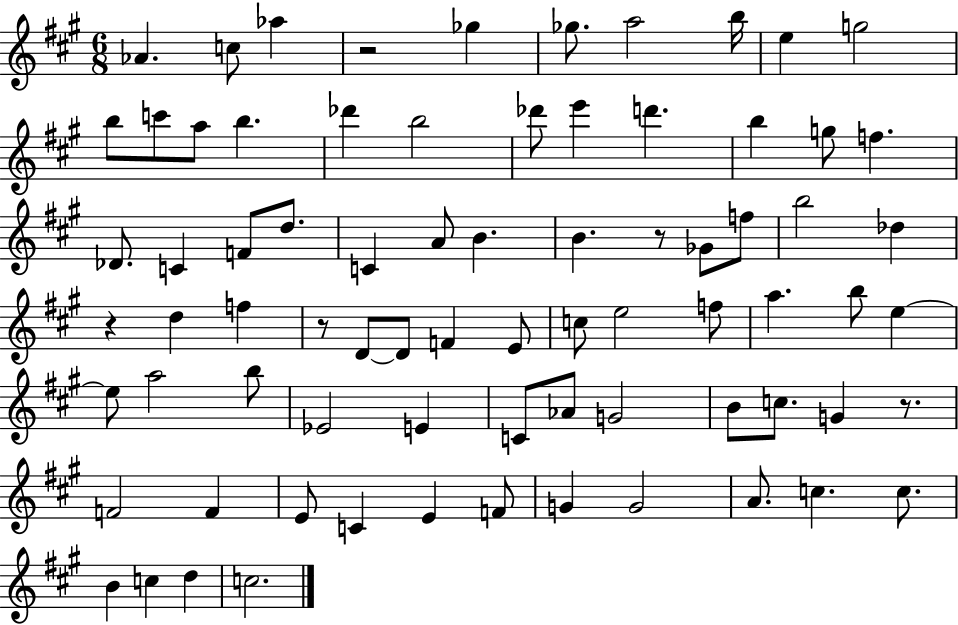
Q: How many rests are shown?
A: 5